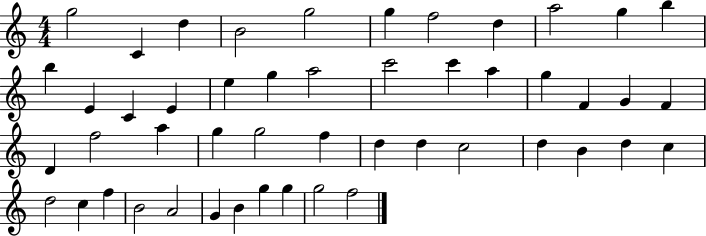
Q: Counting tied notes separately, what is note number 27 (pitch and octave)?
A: F5